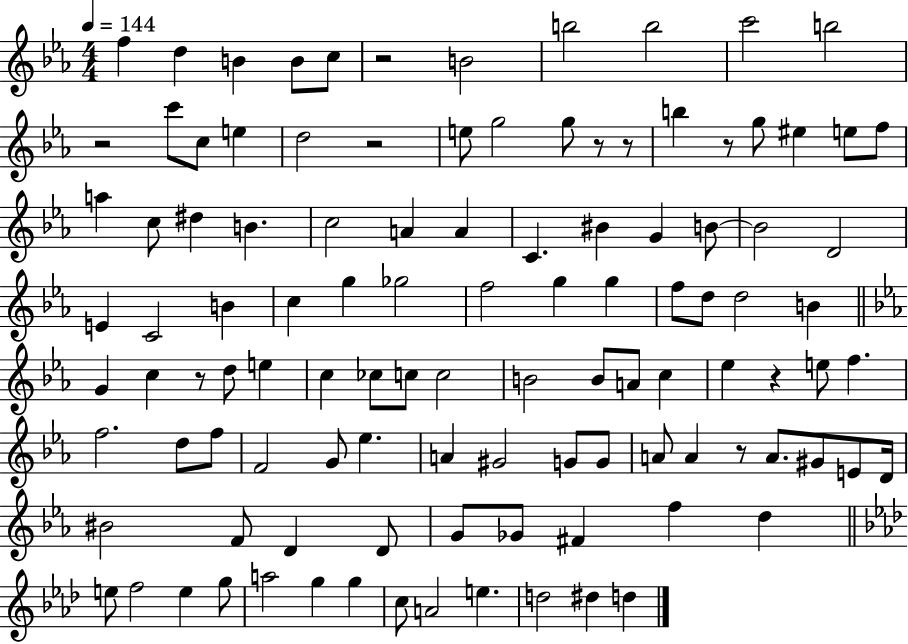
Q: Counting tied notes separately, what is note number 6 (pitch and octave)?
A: B4